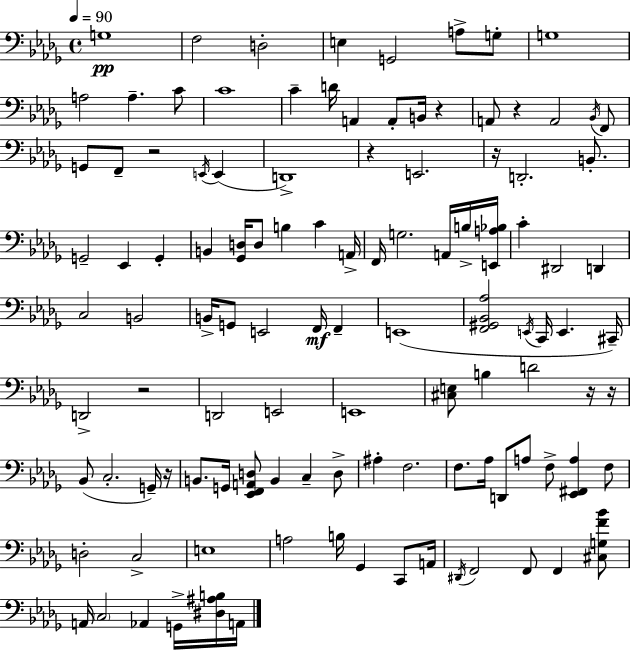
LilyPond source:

{
  \clef bass
  \time 4/4
  \defaultTimeSignature
  \key bes \minor
  \tempo 4 = 90
  g1\pp | f2 d2-. | e4 g,2 a8-> g8-. | g1 | \break a2 a4.-- c'8 | c'1 | c'4-- d'16 a,4 a,8-. b,16 r4 | a,8 r4 a,2 \acciaccatura { bes,16 } f,8 | \break g,8 f,8-- r2 \acciaccatura { e,16 }( e,4 | d,1->) | r4 e,2. | r16 d,2.-. b,8.-. | \break g,2-- ees,4 g,4-. | b,4 <ges, d>16 d8 b4 c'4 a,16-> | f,16 g2. a,16 b16-> <e, a bes>16 | c'4-. dis,2 d,4 | \break c2 b,2 | b,16-> g,8 e,2 f,16\mf f,4-- | e,1( | <f, gis, bes, aes>2 \acciaccatura { e,16 } c,16 e,4. cis,16--) | \break d,2-> r2 | d,2 e,2 | e,1 | <cis e>8 b4 d'2 r16 r16 | \break bes,8( c2.-. g,16--) r16 | b,8. g,16 <ees, f, a, d>8 b,4 c4-- d8-> | ais4-. f2. | f8. aes16 d,8 a8 f8-> <ees, fis, a>4 f8 | \break d2-. c2-> | e1 | a2 b16 ges,4 c,8 a,16 | \acciaccatura { dis,16 } f,2 f,8 f,4 <cis g f' bes'>8 | \break a,16 \parenthesize c2 aes,4 g,16-> <dis ais b>16 a,16 | \bar "|."
}